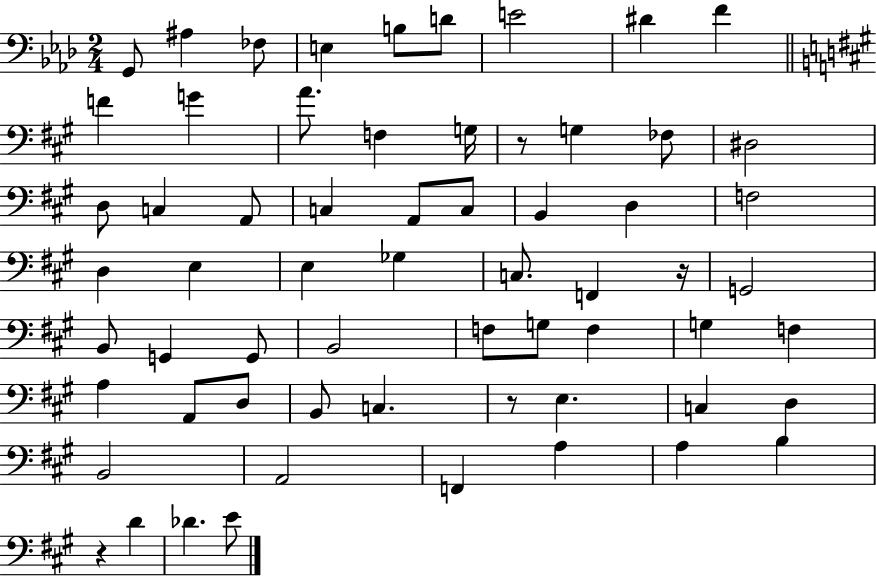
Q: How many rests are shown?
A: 4